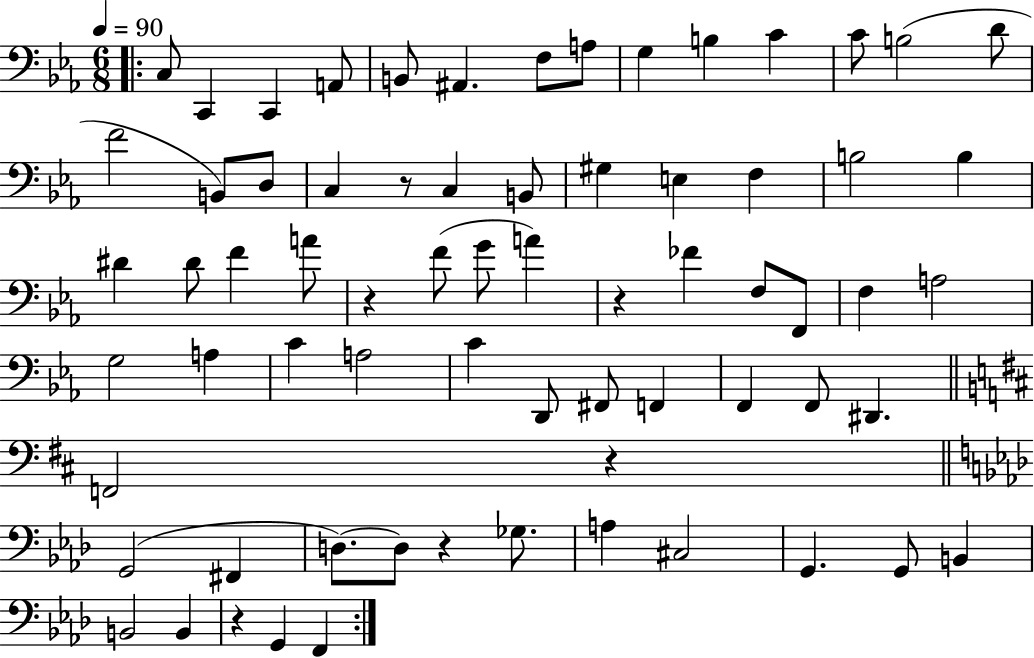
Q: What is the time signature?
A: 6/8